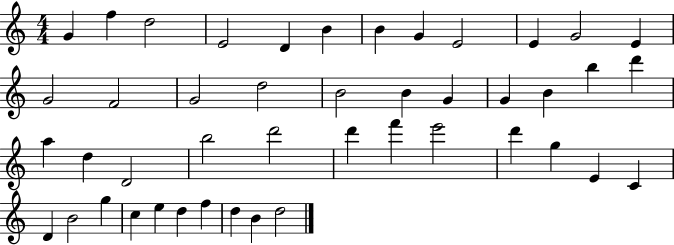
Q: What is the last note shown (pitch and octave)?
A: D5